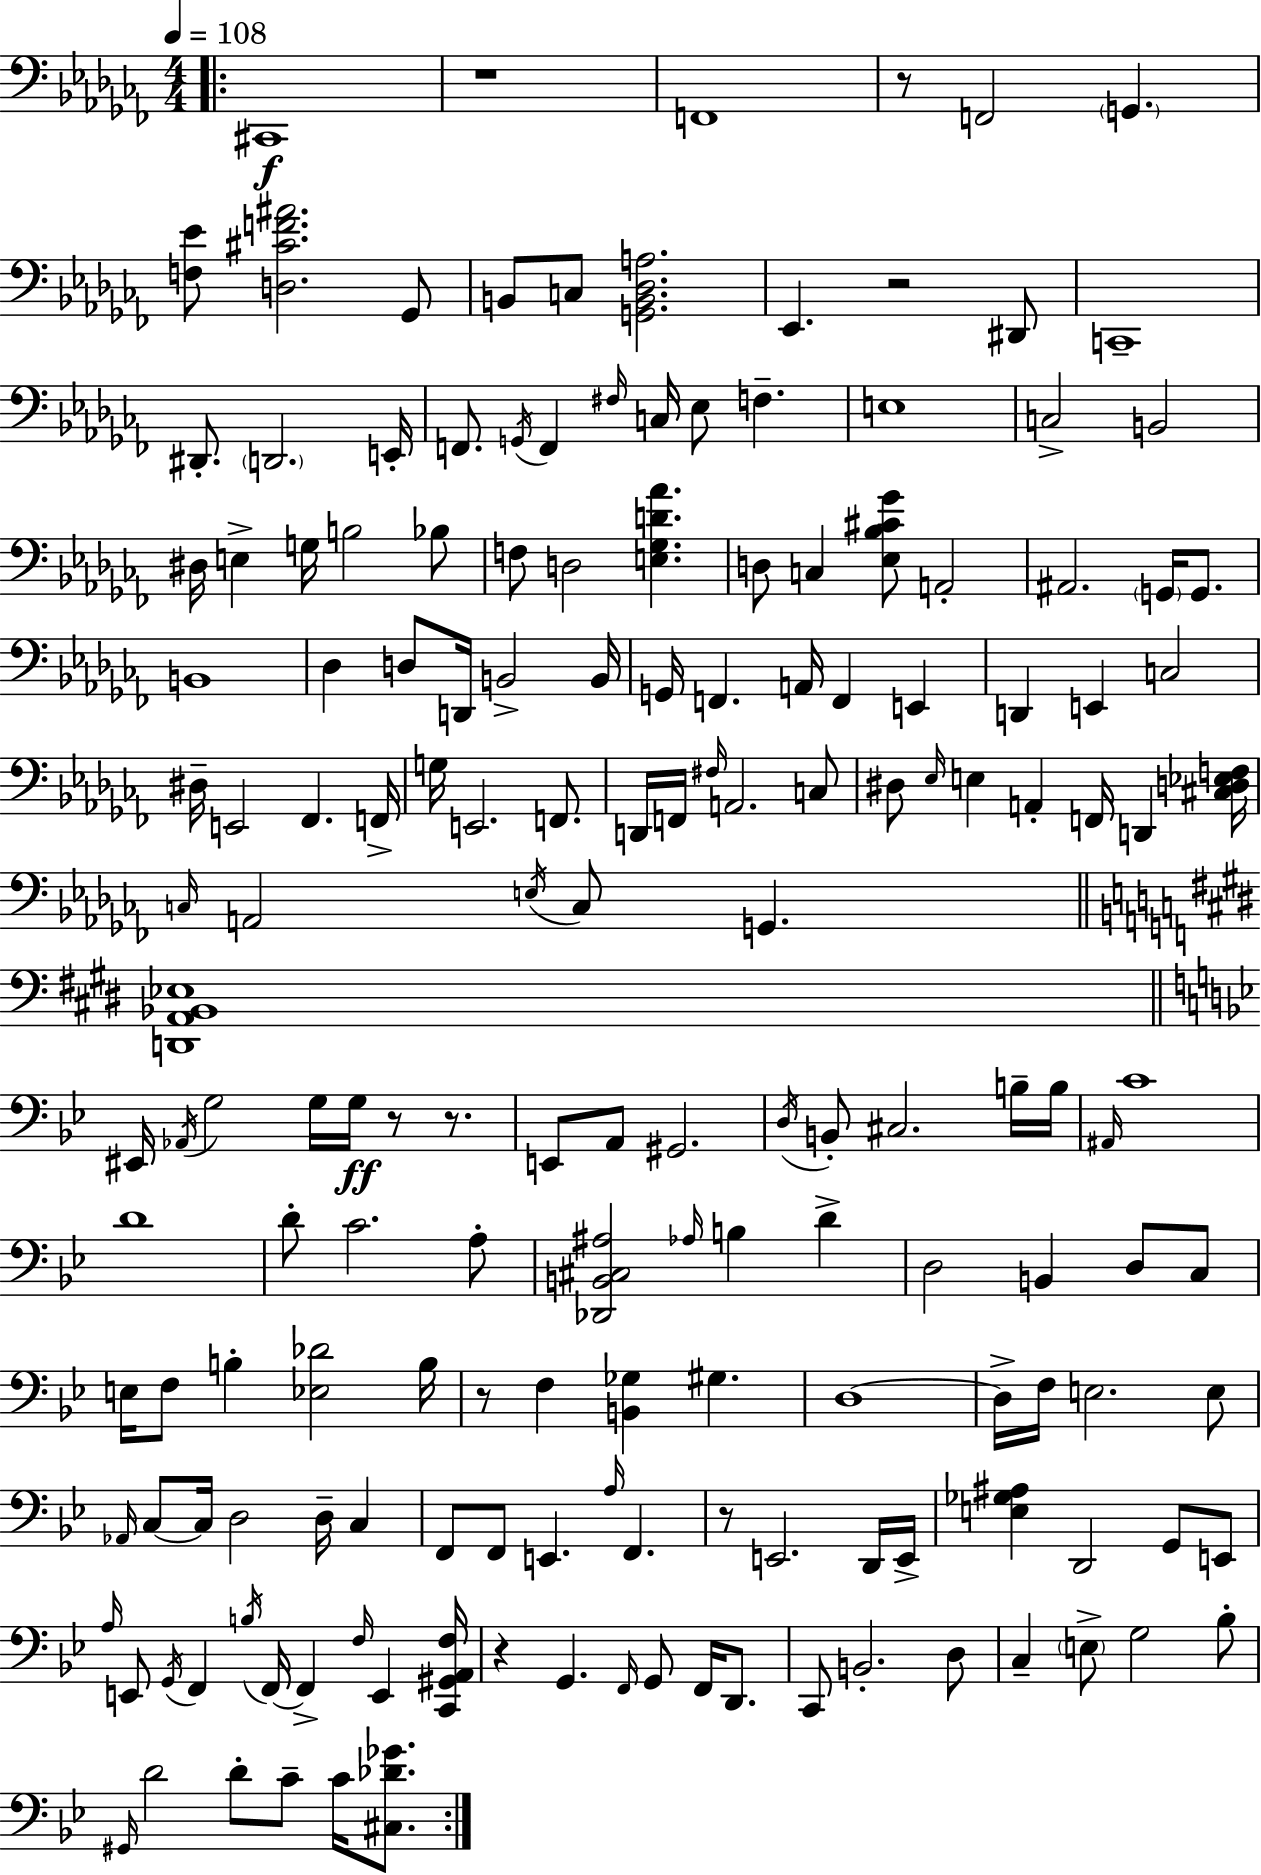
{
  \clef bass
  \numericTimeSignature
  \time 4/4
  \key aes \minor
  \tempo 4 = 108
  \repeat volta 2 { \bar ".|:" cis,1\f | r1 | f,1 | r8 f,2 \parenthesize g,4. | \break <f ees'>8 <d cis' f' ais'>2. ges,8 | b,8 c8 <g, b, des a>2. | ees,4. r2 dis,8 | c,1-- | \break dis,8.-. \parenthesize d,2. e,16-. | f,8. \acciaccatura { g,16 } f,4 \grace { fis16 } c16 ees8 f4.-- | e1 | c2-> b,2 | \break dis16 e4-> g16 b2 bes8 | f8 d2 <e ges d' aes'>4. | d8 c4 <ees bes cis' ges'>8 a,2-. | ais,2. \parenthesize g,16 g,8. | \break b,1 | des4 d8 d,16 b,2-> b,16 | g,16 f,4. a,16 f,4 e,4 | d,4 e,4 c2 | \break dis16-- e,2 fes,4. f,16-> | g16 e,2. f,8. | d,16 f,16 \grace { fis16 } a,2. c8 | dis8 \grace { ees16 } e4 a,4-. f,16 d,4 <cis d ees f>16 | \break \grace { c16 } a,2 \acciaccatura { e16 } c8 g,4. | \bar "||" \break \key e \major <d, a, bes, ees>1 | \bar "||" \break \key g \minor eis,16 \acciaccatura { aes,16 } g2 g16 g16\ff r8 r8. | e,8 a,8 gis,2. | \acciaccatura { d16 } b,8-. cis2. b16-- b16 | \grace { ais,16 } c'1 | \break d'1 | d'8-. c'2. a8-. | <des, b, cis ais>2 \grace { aes16 } b4 d'4-> | d2 b,4 d8 c8 | \break e16 f8 b4-. <ees des'>2 b16 | r8 f4 <b, ges>4 gis4. | d1~ | d16-> f16 e2. e8 | \break \grace { aes,16 } c8~ c16 d2 d16-- c4 | f,8 f,8 e,4. \grace { a16 } f,4. | r8 e,2. d,16 e,16-> | <e ges ais>4 d,2 g,8 e,8 | \break \grace { a16 } e,8 \acciaccatura { g,16 } f,4 \acciaccatura { b16 } f,16~ f,4-> \grace { f16 } e,4 <c, gis, a, f>16 | r4 g,4. \grace { f,16 } g,8 f,16 d,8. | c,8 b,2.-. d8 | c4-- \parenthesize e8-> g2 bes8-. | \break \grace { gis,16 } d'2 d'8-. c'8-- c'16 <cis des' ges'>8. | }
}